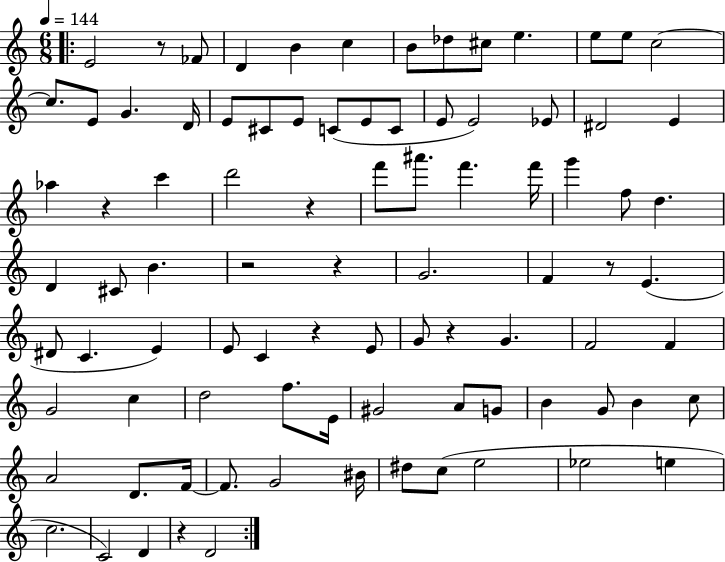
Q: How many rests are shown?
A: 9